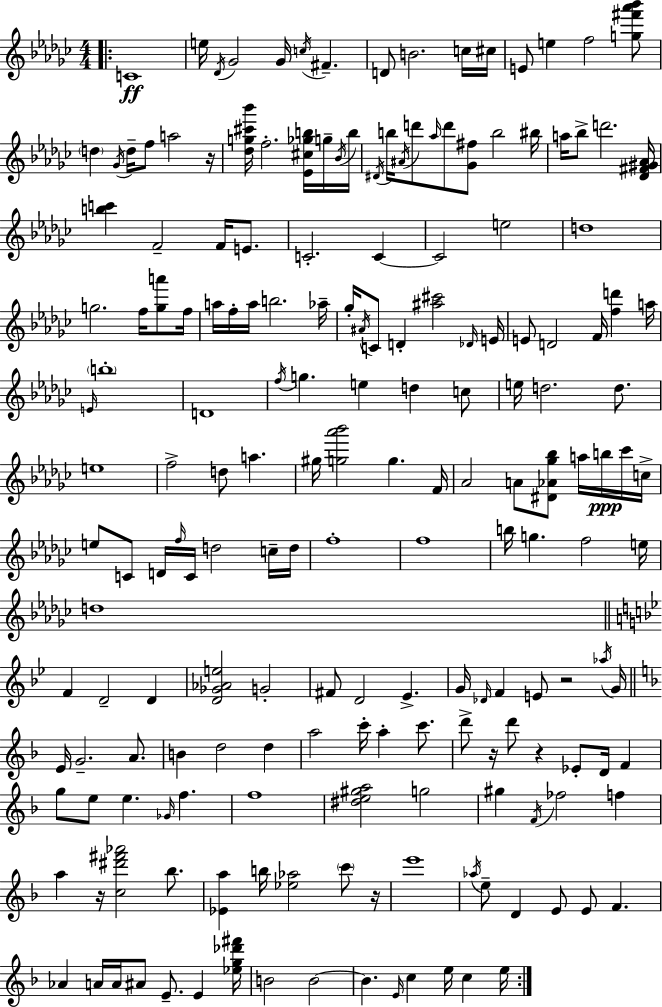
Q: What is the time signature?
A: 4/4